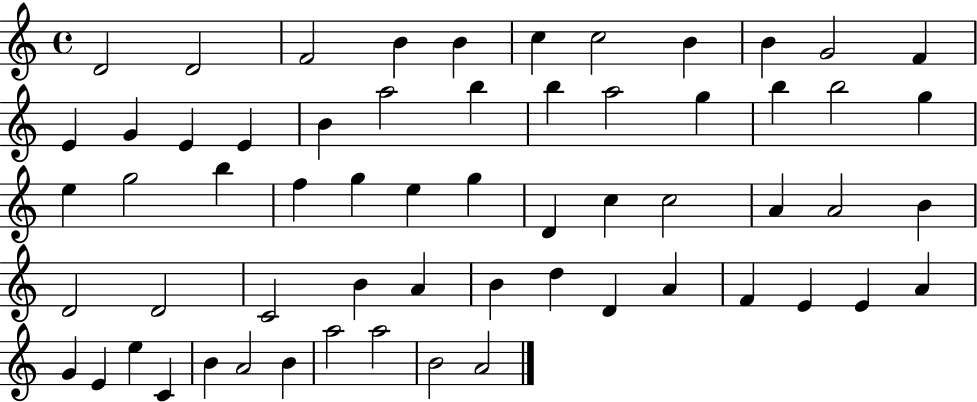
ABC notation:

X:1
T:
M:C
L:1/8
K:C
D4 D4 | F4 B2 B2 | c2 c4 B2 | B2 G4 F2 |
E2 G2 E2 E2 | B2 a4 b2 | b2 a4 g2 | b2 b4 g2 |
e2 g4 b2 | f2 g2 e2 g2 | D2 c2 c4 | A2 A4 B2 |
D4 D4 | C4 B2 A2 | B2 d2 D2 A2 | F2 E2 E2 A2 |
G2 E2 e2 C2 | B2 A4 B2 | a4 a4 | B4 A4 |]